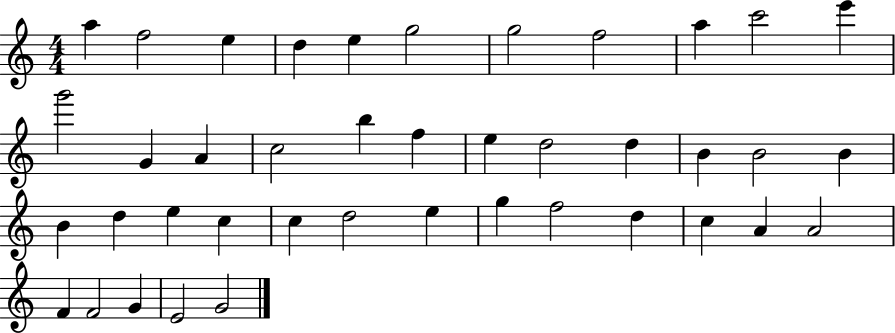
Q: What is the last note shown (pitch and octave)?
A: G4